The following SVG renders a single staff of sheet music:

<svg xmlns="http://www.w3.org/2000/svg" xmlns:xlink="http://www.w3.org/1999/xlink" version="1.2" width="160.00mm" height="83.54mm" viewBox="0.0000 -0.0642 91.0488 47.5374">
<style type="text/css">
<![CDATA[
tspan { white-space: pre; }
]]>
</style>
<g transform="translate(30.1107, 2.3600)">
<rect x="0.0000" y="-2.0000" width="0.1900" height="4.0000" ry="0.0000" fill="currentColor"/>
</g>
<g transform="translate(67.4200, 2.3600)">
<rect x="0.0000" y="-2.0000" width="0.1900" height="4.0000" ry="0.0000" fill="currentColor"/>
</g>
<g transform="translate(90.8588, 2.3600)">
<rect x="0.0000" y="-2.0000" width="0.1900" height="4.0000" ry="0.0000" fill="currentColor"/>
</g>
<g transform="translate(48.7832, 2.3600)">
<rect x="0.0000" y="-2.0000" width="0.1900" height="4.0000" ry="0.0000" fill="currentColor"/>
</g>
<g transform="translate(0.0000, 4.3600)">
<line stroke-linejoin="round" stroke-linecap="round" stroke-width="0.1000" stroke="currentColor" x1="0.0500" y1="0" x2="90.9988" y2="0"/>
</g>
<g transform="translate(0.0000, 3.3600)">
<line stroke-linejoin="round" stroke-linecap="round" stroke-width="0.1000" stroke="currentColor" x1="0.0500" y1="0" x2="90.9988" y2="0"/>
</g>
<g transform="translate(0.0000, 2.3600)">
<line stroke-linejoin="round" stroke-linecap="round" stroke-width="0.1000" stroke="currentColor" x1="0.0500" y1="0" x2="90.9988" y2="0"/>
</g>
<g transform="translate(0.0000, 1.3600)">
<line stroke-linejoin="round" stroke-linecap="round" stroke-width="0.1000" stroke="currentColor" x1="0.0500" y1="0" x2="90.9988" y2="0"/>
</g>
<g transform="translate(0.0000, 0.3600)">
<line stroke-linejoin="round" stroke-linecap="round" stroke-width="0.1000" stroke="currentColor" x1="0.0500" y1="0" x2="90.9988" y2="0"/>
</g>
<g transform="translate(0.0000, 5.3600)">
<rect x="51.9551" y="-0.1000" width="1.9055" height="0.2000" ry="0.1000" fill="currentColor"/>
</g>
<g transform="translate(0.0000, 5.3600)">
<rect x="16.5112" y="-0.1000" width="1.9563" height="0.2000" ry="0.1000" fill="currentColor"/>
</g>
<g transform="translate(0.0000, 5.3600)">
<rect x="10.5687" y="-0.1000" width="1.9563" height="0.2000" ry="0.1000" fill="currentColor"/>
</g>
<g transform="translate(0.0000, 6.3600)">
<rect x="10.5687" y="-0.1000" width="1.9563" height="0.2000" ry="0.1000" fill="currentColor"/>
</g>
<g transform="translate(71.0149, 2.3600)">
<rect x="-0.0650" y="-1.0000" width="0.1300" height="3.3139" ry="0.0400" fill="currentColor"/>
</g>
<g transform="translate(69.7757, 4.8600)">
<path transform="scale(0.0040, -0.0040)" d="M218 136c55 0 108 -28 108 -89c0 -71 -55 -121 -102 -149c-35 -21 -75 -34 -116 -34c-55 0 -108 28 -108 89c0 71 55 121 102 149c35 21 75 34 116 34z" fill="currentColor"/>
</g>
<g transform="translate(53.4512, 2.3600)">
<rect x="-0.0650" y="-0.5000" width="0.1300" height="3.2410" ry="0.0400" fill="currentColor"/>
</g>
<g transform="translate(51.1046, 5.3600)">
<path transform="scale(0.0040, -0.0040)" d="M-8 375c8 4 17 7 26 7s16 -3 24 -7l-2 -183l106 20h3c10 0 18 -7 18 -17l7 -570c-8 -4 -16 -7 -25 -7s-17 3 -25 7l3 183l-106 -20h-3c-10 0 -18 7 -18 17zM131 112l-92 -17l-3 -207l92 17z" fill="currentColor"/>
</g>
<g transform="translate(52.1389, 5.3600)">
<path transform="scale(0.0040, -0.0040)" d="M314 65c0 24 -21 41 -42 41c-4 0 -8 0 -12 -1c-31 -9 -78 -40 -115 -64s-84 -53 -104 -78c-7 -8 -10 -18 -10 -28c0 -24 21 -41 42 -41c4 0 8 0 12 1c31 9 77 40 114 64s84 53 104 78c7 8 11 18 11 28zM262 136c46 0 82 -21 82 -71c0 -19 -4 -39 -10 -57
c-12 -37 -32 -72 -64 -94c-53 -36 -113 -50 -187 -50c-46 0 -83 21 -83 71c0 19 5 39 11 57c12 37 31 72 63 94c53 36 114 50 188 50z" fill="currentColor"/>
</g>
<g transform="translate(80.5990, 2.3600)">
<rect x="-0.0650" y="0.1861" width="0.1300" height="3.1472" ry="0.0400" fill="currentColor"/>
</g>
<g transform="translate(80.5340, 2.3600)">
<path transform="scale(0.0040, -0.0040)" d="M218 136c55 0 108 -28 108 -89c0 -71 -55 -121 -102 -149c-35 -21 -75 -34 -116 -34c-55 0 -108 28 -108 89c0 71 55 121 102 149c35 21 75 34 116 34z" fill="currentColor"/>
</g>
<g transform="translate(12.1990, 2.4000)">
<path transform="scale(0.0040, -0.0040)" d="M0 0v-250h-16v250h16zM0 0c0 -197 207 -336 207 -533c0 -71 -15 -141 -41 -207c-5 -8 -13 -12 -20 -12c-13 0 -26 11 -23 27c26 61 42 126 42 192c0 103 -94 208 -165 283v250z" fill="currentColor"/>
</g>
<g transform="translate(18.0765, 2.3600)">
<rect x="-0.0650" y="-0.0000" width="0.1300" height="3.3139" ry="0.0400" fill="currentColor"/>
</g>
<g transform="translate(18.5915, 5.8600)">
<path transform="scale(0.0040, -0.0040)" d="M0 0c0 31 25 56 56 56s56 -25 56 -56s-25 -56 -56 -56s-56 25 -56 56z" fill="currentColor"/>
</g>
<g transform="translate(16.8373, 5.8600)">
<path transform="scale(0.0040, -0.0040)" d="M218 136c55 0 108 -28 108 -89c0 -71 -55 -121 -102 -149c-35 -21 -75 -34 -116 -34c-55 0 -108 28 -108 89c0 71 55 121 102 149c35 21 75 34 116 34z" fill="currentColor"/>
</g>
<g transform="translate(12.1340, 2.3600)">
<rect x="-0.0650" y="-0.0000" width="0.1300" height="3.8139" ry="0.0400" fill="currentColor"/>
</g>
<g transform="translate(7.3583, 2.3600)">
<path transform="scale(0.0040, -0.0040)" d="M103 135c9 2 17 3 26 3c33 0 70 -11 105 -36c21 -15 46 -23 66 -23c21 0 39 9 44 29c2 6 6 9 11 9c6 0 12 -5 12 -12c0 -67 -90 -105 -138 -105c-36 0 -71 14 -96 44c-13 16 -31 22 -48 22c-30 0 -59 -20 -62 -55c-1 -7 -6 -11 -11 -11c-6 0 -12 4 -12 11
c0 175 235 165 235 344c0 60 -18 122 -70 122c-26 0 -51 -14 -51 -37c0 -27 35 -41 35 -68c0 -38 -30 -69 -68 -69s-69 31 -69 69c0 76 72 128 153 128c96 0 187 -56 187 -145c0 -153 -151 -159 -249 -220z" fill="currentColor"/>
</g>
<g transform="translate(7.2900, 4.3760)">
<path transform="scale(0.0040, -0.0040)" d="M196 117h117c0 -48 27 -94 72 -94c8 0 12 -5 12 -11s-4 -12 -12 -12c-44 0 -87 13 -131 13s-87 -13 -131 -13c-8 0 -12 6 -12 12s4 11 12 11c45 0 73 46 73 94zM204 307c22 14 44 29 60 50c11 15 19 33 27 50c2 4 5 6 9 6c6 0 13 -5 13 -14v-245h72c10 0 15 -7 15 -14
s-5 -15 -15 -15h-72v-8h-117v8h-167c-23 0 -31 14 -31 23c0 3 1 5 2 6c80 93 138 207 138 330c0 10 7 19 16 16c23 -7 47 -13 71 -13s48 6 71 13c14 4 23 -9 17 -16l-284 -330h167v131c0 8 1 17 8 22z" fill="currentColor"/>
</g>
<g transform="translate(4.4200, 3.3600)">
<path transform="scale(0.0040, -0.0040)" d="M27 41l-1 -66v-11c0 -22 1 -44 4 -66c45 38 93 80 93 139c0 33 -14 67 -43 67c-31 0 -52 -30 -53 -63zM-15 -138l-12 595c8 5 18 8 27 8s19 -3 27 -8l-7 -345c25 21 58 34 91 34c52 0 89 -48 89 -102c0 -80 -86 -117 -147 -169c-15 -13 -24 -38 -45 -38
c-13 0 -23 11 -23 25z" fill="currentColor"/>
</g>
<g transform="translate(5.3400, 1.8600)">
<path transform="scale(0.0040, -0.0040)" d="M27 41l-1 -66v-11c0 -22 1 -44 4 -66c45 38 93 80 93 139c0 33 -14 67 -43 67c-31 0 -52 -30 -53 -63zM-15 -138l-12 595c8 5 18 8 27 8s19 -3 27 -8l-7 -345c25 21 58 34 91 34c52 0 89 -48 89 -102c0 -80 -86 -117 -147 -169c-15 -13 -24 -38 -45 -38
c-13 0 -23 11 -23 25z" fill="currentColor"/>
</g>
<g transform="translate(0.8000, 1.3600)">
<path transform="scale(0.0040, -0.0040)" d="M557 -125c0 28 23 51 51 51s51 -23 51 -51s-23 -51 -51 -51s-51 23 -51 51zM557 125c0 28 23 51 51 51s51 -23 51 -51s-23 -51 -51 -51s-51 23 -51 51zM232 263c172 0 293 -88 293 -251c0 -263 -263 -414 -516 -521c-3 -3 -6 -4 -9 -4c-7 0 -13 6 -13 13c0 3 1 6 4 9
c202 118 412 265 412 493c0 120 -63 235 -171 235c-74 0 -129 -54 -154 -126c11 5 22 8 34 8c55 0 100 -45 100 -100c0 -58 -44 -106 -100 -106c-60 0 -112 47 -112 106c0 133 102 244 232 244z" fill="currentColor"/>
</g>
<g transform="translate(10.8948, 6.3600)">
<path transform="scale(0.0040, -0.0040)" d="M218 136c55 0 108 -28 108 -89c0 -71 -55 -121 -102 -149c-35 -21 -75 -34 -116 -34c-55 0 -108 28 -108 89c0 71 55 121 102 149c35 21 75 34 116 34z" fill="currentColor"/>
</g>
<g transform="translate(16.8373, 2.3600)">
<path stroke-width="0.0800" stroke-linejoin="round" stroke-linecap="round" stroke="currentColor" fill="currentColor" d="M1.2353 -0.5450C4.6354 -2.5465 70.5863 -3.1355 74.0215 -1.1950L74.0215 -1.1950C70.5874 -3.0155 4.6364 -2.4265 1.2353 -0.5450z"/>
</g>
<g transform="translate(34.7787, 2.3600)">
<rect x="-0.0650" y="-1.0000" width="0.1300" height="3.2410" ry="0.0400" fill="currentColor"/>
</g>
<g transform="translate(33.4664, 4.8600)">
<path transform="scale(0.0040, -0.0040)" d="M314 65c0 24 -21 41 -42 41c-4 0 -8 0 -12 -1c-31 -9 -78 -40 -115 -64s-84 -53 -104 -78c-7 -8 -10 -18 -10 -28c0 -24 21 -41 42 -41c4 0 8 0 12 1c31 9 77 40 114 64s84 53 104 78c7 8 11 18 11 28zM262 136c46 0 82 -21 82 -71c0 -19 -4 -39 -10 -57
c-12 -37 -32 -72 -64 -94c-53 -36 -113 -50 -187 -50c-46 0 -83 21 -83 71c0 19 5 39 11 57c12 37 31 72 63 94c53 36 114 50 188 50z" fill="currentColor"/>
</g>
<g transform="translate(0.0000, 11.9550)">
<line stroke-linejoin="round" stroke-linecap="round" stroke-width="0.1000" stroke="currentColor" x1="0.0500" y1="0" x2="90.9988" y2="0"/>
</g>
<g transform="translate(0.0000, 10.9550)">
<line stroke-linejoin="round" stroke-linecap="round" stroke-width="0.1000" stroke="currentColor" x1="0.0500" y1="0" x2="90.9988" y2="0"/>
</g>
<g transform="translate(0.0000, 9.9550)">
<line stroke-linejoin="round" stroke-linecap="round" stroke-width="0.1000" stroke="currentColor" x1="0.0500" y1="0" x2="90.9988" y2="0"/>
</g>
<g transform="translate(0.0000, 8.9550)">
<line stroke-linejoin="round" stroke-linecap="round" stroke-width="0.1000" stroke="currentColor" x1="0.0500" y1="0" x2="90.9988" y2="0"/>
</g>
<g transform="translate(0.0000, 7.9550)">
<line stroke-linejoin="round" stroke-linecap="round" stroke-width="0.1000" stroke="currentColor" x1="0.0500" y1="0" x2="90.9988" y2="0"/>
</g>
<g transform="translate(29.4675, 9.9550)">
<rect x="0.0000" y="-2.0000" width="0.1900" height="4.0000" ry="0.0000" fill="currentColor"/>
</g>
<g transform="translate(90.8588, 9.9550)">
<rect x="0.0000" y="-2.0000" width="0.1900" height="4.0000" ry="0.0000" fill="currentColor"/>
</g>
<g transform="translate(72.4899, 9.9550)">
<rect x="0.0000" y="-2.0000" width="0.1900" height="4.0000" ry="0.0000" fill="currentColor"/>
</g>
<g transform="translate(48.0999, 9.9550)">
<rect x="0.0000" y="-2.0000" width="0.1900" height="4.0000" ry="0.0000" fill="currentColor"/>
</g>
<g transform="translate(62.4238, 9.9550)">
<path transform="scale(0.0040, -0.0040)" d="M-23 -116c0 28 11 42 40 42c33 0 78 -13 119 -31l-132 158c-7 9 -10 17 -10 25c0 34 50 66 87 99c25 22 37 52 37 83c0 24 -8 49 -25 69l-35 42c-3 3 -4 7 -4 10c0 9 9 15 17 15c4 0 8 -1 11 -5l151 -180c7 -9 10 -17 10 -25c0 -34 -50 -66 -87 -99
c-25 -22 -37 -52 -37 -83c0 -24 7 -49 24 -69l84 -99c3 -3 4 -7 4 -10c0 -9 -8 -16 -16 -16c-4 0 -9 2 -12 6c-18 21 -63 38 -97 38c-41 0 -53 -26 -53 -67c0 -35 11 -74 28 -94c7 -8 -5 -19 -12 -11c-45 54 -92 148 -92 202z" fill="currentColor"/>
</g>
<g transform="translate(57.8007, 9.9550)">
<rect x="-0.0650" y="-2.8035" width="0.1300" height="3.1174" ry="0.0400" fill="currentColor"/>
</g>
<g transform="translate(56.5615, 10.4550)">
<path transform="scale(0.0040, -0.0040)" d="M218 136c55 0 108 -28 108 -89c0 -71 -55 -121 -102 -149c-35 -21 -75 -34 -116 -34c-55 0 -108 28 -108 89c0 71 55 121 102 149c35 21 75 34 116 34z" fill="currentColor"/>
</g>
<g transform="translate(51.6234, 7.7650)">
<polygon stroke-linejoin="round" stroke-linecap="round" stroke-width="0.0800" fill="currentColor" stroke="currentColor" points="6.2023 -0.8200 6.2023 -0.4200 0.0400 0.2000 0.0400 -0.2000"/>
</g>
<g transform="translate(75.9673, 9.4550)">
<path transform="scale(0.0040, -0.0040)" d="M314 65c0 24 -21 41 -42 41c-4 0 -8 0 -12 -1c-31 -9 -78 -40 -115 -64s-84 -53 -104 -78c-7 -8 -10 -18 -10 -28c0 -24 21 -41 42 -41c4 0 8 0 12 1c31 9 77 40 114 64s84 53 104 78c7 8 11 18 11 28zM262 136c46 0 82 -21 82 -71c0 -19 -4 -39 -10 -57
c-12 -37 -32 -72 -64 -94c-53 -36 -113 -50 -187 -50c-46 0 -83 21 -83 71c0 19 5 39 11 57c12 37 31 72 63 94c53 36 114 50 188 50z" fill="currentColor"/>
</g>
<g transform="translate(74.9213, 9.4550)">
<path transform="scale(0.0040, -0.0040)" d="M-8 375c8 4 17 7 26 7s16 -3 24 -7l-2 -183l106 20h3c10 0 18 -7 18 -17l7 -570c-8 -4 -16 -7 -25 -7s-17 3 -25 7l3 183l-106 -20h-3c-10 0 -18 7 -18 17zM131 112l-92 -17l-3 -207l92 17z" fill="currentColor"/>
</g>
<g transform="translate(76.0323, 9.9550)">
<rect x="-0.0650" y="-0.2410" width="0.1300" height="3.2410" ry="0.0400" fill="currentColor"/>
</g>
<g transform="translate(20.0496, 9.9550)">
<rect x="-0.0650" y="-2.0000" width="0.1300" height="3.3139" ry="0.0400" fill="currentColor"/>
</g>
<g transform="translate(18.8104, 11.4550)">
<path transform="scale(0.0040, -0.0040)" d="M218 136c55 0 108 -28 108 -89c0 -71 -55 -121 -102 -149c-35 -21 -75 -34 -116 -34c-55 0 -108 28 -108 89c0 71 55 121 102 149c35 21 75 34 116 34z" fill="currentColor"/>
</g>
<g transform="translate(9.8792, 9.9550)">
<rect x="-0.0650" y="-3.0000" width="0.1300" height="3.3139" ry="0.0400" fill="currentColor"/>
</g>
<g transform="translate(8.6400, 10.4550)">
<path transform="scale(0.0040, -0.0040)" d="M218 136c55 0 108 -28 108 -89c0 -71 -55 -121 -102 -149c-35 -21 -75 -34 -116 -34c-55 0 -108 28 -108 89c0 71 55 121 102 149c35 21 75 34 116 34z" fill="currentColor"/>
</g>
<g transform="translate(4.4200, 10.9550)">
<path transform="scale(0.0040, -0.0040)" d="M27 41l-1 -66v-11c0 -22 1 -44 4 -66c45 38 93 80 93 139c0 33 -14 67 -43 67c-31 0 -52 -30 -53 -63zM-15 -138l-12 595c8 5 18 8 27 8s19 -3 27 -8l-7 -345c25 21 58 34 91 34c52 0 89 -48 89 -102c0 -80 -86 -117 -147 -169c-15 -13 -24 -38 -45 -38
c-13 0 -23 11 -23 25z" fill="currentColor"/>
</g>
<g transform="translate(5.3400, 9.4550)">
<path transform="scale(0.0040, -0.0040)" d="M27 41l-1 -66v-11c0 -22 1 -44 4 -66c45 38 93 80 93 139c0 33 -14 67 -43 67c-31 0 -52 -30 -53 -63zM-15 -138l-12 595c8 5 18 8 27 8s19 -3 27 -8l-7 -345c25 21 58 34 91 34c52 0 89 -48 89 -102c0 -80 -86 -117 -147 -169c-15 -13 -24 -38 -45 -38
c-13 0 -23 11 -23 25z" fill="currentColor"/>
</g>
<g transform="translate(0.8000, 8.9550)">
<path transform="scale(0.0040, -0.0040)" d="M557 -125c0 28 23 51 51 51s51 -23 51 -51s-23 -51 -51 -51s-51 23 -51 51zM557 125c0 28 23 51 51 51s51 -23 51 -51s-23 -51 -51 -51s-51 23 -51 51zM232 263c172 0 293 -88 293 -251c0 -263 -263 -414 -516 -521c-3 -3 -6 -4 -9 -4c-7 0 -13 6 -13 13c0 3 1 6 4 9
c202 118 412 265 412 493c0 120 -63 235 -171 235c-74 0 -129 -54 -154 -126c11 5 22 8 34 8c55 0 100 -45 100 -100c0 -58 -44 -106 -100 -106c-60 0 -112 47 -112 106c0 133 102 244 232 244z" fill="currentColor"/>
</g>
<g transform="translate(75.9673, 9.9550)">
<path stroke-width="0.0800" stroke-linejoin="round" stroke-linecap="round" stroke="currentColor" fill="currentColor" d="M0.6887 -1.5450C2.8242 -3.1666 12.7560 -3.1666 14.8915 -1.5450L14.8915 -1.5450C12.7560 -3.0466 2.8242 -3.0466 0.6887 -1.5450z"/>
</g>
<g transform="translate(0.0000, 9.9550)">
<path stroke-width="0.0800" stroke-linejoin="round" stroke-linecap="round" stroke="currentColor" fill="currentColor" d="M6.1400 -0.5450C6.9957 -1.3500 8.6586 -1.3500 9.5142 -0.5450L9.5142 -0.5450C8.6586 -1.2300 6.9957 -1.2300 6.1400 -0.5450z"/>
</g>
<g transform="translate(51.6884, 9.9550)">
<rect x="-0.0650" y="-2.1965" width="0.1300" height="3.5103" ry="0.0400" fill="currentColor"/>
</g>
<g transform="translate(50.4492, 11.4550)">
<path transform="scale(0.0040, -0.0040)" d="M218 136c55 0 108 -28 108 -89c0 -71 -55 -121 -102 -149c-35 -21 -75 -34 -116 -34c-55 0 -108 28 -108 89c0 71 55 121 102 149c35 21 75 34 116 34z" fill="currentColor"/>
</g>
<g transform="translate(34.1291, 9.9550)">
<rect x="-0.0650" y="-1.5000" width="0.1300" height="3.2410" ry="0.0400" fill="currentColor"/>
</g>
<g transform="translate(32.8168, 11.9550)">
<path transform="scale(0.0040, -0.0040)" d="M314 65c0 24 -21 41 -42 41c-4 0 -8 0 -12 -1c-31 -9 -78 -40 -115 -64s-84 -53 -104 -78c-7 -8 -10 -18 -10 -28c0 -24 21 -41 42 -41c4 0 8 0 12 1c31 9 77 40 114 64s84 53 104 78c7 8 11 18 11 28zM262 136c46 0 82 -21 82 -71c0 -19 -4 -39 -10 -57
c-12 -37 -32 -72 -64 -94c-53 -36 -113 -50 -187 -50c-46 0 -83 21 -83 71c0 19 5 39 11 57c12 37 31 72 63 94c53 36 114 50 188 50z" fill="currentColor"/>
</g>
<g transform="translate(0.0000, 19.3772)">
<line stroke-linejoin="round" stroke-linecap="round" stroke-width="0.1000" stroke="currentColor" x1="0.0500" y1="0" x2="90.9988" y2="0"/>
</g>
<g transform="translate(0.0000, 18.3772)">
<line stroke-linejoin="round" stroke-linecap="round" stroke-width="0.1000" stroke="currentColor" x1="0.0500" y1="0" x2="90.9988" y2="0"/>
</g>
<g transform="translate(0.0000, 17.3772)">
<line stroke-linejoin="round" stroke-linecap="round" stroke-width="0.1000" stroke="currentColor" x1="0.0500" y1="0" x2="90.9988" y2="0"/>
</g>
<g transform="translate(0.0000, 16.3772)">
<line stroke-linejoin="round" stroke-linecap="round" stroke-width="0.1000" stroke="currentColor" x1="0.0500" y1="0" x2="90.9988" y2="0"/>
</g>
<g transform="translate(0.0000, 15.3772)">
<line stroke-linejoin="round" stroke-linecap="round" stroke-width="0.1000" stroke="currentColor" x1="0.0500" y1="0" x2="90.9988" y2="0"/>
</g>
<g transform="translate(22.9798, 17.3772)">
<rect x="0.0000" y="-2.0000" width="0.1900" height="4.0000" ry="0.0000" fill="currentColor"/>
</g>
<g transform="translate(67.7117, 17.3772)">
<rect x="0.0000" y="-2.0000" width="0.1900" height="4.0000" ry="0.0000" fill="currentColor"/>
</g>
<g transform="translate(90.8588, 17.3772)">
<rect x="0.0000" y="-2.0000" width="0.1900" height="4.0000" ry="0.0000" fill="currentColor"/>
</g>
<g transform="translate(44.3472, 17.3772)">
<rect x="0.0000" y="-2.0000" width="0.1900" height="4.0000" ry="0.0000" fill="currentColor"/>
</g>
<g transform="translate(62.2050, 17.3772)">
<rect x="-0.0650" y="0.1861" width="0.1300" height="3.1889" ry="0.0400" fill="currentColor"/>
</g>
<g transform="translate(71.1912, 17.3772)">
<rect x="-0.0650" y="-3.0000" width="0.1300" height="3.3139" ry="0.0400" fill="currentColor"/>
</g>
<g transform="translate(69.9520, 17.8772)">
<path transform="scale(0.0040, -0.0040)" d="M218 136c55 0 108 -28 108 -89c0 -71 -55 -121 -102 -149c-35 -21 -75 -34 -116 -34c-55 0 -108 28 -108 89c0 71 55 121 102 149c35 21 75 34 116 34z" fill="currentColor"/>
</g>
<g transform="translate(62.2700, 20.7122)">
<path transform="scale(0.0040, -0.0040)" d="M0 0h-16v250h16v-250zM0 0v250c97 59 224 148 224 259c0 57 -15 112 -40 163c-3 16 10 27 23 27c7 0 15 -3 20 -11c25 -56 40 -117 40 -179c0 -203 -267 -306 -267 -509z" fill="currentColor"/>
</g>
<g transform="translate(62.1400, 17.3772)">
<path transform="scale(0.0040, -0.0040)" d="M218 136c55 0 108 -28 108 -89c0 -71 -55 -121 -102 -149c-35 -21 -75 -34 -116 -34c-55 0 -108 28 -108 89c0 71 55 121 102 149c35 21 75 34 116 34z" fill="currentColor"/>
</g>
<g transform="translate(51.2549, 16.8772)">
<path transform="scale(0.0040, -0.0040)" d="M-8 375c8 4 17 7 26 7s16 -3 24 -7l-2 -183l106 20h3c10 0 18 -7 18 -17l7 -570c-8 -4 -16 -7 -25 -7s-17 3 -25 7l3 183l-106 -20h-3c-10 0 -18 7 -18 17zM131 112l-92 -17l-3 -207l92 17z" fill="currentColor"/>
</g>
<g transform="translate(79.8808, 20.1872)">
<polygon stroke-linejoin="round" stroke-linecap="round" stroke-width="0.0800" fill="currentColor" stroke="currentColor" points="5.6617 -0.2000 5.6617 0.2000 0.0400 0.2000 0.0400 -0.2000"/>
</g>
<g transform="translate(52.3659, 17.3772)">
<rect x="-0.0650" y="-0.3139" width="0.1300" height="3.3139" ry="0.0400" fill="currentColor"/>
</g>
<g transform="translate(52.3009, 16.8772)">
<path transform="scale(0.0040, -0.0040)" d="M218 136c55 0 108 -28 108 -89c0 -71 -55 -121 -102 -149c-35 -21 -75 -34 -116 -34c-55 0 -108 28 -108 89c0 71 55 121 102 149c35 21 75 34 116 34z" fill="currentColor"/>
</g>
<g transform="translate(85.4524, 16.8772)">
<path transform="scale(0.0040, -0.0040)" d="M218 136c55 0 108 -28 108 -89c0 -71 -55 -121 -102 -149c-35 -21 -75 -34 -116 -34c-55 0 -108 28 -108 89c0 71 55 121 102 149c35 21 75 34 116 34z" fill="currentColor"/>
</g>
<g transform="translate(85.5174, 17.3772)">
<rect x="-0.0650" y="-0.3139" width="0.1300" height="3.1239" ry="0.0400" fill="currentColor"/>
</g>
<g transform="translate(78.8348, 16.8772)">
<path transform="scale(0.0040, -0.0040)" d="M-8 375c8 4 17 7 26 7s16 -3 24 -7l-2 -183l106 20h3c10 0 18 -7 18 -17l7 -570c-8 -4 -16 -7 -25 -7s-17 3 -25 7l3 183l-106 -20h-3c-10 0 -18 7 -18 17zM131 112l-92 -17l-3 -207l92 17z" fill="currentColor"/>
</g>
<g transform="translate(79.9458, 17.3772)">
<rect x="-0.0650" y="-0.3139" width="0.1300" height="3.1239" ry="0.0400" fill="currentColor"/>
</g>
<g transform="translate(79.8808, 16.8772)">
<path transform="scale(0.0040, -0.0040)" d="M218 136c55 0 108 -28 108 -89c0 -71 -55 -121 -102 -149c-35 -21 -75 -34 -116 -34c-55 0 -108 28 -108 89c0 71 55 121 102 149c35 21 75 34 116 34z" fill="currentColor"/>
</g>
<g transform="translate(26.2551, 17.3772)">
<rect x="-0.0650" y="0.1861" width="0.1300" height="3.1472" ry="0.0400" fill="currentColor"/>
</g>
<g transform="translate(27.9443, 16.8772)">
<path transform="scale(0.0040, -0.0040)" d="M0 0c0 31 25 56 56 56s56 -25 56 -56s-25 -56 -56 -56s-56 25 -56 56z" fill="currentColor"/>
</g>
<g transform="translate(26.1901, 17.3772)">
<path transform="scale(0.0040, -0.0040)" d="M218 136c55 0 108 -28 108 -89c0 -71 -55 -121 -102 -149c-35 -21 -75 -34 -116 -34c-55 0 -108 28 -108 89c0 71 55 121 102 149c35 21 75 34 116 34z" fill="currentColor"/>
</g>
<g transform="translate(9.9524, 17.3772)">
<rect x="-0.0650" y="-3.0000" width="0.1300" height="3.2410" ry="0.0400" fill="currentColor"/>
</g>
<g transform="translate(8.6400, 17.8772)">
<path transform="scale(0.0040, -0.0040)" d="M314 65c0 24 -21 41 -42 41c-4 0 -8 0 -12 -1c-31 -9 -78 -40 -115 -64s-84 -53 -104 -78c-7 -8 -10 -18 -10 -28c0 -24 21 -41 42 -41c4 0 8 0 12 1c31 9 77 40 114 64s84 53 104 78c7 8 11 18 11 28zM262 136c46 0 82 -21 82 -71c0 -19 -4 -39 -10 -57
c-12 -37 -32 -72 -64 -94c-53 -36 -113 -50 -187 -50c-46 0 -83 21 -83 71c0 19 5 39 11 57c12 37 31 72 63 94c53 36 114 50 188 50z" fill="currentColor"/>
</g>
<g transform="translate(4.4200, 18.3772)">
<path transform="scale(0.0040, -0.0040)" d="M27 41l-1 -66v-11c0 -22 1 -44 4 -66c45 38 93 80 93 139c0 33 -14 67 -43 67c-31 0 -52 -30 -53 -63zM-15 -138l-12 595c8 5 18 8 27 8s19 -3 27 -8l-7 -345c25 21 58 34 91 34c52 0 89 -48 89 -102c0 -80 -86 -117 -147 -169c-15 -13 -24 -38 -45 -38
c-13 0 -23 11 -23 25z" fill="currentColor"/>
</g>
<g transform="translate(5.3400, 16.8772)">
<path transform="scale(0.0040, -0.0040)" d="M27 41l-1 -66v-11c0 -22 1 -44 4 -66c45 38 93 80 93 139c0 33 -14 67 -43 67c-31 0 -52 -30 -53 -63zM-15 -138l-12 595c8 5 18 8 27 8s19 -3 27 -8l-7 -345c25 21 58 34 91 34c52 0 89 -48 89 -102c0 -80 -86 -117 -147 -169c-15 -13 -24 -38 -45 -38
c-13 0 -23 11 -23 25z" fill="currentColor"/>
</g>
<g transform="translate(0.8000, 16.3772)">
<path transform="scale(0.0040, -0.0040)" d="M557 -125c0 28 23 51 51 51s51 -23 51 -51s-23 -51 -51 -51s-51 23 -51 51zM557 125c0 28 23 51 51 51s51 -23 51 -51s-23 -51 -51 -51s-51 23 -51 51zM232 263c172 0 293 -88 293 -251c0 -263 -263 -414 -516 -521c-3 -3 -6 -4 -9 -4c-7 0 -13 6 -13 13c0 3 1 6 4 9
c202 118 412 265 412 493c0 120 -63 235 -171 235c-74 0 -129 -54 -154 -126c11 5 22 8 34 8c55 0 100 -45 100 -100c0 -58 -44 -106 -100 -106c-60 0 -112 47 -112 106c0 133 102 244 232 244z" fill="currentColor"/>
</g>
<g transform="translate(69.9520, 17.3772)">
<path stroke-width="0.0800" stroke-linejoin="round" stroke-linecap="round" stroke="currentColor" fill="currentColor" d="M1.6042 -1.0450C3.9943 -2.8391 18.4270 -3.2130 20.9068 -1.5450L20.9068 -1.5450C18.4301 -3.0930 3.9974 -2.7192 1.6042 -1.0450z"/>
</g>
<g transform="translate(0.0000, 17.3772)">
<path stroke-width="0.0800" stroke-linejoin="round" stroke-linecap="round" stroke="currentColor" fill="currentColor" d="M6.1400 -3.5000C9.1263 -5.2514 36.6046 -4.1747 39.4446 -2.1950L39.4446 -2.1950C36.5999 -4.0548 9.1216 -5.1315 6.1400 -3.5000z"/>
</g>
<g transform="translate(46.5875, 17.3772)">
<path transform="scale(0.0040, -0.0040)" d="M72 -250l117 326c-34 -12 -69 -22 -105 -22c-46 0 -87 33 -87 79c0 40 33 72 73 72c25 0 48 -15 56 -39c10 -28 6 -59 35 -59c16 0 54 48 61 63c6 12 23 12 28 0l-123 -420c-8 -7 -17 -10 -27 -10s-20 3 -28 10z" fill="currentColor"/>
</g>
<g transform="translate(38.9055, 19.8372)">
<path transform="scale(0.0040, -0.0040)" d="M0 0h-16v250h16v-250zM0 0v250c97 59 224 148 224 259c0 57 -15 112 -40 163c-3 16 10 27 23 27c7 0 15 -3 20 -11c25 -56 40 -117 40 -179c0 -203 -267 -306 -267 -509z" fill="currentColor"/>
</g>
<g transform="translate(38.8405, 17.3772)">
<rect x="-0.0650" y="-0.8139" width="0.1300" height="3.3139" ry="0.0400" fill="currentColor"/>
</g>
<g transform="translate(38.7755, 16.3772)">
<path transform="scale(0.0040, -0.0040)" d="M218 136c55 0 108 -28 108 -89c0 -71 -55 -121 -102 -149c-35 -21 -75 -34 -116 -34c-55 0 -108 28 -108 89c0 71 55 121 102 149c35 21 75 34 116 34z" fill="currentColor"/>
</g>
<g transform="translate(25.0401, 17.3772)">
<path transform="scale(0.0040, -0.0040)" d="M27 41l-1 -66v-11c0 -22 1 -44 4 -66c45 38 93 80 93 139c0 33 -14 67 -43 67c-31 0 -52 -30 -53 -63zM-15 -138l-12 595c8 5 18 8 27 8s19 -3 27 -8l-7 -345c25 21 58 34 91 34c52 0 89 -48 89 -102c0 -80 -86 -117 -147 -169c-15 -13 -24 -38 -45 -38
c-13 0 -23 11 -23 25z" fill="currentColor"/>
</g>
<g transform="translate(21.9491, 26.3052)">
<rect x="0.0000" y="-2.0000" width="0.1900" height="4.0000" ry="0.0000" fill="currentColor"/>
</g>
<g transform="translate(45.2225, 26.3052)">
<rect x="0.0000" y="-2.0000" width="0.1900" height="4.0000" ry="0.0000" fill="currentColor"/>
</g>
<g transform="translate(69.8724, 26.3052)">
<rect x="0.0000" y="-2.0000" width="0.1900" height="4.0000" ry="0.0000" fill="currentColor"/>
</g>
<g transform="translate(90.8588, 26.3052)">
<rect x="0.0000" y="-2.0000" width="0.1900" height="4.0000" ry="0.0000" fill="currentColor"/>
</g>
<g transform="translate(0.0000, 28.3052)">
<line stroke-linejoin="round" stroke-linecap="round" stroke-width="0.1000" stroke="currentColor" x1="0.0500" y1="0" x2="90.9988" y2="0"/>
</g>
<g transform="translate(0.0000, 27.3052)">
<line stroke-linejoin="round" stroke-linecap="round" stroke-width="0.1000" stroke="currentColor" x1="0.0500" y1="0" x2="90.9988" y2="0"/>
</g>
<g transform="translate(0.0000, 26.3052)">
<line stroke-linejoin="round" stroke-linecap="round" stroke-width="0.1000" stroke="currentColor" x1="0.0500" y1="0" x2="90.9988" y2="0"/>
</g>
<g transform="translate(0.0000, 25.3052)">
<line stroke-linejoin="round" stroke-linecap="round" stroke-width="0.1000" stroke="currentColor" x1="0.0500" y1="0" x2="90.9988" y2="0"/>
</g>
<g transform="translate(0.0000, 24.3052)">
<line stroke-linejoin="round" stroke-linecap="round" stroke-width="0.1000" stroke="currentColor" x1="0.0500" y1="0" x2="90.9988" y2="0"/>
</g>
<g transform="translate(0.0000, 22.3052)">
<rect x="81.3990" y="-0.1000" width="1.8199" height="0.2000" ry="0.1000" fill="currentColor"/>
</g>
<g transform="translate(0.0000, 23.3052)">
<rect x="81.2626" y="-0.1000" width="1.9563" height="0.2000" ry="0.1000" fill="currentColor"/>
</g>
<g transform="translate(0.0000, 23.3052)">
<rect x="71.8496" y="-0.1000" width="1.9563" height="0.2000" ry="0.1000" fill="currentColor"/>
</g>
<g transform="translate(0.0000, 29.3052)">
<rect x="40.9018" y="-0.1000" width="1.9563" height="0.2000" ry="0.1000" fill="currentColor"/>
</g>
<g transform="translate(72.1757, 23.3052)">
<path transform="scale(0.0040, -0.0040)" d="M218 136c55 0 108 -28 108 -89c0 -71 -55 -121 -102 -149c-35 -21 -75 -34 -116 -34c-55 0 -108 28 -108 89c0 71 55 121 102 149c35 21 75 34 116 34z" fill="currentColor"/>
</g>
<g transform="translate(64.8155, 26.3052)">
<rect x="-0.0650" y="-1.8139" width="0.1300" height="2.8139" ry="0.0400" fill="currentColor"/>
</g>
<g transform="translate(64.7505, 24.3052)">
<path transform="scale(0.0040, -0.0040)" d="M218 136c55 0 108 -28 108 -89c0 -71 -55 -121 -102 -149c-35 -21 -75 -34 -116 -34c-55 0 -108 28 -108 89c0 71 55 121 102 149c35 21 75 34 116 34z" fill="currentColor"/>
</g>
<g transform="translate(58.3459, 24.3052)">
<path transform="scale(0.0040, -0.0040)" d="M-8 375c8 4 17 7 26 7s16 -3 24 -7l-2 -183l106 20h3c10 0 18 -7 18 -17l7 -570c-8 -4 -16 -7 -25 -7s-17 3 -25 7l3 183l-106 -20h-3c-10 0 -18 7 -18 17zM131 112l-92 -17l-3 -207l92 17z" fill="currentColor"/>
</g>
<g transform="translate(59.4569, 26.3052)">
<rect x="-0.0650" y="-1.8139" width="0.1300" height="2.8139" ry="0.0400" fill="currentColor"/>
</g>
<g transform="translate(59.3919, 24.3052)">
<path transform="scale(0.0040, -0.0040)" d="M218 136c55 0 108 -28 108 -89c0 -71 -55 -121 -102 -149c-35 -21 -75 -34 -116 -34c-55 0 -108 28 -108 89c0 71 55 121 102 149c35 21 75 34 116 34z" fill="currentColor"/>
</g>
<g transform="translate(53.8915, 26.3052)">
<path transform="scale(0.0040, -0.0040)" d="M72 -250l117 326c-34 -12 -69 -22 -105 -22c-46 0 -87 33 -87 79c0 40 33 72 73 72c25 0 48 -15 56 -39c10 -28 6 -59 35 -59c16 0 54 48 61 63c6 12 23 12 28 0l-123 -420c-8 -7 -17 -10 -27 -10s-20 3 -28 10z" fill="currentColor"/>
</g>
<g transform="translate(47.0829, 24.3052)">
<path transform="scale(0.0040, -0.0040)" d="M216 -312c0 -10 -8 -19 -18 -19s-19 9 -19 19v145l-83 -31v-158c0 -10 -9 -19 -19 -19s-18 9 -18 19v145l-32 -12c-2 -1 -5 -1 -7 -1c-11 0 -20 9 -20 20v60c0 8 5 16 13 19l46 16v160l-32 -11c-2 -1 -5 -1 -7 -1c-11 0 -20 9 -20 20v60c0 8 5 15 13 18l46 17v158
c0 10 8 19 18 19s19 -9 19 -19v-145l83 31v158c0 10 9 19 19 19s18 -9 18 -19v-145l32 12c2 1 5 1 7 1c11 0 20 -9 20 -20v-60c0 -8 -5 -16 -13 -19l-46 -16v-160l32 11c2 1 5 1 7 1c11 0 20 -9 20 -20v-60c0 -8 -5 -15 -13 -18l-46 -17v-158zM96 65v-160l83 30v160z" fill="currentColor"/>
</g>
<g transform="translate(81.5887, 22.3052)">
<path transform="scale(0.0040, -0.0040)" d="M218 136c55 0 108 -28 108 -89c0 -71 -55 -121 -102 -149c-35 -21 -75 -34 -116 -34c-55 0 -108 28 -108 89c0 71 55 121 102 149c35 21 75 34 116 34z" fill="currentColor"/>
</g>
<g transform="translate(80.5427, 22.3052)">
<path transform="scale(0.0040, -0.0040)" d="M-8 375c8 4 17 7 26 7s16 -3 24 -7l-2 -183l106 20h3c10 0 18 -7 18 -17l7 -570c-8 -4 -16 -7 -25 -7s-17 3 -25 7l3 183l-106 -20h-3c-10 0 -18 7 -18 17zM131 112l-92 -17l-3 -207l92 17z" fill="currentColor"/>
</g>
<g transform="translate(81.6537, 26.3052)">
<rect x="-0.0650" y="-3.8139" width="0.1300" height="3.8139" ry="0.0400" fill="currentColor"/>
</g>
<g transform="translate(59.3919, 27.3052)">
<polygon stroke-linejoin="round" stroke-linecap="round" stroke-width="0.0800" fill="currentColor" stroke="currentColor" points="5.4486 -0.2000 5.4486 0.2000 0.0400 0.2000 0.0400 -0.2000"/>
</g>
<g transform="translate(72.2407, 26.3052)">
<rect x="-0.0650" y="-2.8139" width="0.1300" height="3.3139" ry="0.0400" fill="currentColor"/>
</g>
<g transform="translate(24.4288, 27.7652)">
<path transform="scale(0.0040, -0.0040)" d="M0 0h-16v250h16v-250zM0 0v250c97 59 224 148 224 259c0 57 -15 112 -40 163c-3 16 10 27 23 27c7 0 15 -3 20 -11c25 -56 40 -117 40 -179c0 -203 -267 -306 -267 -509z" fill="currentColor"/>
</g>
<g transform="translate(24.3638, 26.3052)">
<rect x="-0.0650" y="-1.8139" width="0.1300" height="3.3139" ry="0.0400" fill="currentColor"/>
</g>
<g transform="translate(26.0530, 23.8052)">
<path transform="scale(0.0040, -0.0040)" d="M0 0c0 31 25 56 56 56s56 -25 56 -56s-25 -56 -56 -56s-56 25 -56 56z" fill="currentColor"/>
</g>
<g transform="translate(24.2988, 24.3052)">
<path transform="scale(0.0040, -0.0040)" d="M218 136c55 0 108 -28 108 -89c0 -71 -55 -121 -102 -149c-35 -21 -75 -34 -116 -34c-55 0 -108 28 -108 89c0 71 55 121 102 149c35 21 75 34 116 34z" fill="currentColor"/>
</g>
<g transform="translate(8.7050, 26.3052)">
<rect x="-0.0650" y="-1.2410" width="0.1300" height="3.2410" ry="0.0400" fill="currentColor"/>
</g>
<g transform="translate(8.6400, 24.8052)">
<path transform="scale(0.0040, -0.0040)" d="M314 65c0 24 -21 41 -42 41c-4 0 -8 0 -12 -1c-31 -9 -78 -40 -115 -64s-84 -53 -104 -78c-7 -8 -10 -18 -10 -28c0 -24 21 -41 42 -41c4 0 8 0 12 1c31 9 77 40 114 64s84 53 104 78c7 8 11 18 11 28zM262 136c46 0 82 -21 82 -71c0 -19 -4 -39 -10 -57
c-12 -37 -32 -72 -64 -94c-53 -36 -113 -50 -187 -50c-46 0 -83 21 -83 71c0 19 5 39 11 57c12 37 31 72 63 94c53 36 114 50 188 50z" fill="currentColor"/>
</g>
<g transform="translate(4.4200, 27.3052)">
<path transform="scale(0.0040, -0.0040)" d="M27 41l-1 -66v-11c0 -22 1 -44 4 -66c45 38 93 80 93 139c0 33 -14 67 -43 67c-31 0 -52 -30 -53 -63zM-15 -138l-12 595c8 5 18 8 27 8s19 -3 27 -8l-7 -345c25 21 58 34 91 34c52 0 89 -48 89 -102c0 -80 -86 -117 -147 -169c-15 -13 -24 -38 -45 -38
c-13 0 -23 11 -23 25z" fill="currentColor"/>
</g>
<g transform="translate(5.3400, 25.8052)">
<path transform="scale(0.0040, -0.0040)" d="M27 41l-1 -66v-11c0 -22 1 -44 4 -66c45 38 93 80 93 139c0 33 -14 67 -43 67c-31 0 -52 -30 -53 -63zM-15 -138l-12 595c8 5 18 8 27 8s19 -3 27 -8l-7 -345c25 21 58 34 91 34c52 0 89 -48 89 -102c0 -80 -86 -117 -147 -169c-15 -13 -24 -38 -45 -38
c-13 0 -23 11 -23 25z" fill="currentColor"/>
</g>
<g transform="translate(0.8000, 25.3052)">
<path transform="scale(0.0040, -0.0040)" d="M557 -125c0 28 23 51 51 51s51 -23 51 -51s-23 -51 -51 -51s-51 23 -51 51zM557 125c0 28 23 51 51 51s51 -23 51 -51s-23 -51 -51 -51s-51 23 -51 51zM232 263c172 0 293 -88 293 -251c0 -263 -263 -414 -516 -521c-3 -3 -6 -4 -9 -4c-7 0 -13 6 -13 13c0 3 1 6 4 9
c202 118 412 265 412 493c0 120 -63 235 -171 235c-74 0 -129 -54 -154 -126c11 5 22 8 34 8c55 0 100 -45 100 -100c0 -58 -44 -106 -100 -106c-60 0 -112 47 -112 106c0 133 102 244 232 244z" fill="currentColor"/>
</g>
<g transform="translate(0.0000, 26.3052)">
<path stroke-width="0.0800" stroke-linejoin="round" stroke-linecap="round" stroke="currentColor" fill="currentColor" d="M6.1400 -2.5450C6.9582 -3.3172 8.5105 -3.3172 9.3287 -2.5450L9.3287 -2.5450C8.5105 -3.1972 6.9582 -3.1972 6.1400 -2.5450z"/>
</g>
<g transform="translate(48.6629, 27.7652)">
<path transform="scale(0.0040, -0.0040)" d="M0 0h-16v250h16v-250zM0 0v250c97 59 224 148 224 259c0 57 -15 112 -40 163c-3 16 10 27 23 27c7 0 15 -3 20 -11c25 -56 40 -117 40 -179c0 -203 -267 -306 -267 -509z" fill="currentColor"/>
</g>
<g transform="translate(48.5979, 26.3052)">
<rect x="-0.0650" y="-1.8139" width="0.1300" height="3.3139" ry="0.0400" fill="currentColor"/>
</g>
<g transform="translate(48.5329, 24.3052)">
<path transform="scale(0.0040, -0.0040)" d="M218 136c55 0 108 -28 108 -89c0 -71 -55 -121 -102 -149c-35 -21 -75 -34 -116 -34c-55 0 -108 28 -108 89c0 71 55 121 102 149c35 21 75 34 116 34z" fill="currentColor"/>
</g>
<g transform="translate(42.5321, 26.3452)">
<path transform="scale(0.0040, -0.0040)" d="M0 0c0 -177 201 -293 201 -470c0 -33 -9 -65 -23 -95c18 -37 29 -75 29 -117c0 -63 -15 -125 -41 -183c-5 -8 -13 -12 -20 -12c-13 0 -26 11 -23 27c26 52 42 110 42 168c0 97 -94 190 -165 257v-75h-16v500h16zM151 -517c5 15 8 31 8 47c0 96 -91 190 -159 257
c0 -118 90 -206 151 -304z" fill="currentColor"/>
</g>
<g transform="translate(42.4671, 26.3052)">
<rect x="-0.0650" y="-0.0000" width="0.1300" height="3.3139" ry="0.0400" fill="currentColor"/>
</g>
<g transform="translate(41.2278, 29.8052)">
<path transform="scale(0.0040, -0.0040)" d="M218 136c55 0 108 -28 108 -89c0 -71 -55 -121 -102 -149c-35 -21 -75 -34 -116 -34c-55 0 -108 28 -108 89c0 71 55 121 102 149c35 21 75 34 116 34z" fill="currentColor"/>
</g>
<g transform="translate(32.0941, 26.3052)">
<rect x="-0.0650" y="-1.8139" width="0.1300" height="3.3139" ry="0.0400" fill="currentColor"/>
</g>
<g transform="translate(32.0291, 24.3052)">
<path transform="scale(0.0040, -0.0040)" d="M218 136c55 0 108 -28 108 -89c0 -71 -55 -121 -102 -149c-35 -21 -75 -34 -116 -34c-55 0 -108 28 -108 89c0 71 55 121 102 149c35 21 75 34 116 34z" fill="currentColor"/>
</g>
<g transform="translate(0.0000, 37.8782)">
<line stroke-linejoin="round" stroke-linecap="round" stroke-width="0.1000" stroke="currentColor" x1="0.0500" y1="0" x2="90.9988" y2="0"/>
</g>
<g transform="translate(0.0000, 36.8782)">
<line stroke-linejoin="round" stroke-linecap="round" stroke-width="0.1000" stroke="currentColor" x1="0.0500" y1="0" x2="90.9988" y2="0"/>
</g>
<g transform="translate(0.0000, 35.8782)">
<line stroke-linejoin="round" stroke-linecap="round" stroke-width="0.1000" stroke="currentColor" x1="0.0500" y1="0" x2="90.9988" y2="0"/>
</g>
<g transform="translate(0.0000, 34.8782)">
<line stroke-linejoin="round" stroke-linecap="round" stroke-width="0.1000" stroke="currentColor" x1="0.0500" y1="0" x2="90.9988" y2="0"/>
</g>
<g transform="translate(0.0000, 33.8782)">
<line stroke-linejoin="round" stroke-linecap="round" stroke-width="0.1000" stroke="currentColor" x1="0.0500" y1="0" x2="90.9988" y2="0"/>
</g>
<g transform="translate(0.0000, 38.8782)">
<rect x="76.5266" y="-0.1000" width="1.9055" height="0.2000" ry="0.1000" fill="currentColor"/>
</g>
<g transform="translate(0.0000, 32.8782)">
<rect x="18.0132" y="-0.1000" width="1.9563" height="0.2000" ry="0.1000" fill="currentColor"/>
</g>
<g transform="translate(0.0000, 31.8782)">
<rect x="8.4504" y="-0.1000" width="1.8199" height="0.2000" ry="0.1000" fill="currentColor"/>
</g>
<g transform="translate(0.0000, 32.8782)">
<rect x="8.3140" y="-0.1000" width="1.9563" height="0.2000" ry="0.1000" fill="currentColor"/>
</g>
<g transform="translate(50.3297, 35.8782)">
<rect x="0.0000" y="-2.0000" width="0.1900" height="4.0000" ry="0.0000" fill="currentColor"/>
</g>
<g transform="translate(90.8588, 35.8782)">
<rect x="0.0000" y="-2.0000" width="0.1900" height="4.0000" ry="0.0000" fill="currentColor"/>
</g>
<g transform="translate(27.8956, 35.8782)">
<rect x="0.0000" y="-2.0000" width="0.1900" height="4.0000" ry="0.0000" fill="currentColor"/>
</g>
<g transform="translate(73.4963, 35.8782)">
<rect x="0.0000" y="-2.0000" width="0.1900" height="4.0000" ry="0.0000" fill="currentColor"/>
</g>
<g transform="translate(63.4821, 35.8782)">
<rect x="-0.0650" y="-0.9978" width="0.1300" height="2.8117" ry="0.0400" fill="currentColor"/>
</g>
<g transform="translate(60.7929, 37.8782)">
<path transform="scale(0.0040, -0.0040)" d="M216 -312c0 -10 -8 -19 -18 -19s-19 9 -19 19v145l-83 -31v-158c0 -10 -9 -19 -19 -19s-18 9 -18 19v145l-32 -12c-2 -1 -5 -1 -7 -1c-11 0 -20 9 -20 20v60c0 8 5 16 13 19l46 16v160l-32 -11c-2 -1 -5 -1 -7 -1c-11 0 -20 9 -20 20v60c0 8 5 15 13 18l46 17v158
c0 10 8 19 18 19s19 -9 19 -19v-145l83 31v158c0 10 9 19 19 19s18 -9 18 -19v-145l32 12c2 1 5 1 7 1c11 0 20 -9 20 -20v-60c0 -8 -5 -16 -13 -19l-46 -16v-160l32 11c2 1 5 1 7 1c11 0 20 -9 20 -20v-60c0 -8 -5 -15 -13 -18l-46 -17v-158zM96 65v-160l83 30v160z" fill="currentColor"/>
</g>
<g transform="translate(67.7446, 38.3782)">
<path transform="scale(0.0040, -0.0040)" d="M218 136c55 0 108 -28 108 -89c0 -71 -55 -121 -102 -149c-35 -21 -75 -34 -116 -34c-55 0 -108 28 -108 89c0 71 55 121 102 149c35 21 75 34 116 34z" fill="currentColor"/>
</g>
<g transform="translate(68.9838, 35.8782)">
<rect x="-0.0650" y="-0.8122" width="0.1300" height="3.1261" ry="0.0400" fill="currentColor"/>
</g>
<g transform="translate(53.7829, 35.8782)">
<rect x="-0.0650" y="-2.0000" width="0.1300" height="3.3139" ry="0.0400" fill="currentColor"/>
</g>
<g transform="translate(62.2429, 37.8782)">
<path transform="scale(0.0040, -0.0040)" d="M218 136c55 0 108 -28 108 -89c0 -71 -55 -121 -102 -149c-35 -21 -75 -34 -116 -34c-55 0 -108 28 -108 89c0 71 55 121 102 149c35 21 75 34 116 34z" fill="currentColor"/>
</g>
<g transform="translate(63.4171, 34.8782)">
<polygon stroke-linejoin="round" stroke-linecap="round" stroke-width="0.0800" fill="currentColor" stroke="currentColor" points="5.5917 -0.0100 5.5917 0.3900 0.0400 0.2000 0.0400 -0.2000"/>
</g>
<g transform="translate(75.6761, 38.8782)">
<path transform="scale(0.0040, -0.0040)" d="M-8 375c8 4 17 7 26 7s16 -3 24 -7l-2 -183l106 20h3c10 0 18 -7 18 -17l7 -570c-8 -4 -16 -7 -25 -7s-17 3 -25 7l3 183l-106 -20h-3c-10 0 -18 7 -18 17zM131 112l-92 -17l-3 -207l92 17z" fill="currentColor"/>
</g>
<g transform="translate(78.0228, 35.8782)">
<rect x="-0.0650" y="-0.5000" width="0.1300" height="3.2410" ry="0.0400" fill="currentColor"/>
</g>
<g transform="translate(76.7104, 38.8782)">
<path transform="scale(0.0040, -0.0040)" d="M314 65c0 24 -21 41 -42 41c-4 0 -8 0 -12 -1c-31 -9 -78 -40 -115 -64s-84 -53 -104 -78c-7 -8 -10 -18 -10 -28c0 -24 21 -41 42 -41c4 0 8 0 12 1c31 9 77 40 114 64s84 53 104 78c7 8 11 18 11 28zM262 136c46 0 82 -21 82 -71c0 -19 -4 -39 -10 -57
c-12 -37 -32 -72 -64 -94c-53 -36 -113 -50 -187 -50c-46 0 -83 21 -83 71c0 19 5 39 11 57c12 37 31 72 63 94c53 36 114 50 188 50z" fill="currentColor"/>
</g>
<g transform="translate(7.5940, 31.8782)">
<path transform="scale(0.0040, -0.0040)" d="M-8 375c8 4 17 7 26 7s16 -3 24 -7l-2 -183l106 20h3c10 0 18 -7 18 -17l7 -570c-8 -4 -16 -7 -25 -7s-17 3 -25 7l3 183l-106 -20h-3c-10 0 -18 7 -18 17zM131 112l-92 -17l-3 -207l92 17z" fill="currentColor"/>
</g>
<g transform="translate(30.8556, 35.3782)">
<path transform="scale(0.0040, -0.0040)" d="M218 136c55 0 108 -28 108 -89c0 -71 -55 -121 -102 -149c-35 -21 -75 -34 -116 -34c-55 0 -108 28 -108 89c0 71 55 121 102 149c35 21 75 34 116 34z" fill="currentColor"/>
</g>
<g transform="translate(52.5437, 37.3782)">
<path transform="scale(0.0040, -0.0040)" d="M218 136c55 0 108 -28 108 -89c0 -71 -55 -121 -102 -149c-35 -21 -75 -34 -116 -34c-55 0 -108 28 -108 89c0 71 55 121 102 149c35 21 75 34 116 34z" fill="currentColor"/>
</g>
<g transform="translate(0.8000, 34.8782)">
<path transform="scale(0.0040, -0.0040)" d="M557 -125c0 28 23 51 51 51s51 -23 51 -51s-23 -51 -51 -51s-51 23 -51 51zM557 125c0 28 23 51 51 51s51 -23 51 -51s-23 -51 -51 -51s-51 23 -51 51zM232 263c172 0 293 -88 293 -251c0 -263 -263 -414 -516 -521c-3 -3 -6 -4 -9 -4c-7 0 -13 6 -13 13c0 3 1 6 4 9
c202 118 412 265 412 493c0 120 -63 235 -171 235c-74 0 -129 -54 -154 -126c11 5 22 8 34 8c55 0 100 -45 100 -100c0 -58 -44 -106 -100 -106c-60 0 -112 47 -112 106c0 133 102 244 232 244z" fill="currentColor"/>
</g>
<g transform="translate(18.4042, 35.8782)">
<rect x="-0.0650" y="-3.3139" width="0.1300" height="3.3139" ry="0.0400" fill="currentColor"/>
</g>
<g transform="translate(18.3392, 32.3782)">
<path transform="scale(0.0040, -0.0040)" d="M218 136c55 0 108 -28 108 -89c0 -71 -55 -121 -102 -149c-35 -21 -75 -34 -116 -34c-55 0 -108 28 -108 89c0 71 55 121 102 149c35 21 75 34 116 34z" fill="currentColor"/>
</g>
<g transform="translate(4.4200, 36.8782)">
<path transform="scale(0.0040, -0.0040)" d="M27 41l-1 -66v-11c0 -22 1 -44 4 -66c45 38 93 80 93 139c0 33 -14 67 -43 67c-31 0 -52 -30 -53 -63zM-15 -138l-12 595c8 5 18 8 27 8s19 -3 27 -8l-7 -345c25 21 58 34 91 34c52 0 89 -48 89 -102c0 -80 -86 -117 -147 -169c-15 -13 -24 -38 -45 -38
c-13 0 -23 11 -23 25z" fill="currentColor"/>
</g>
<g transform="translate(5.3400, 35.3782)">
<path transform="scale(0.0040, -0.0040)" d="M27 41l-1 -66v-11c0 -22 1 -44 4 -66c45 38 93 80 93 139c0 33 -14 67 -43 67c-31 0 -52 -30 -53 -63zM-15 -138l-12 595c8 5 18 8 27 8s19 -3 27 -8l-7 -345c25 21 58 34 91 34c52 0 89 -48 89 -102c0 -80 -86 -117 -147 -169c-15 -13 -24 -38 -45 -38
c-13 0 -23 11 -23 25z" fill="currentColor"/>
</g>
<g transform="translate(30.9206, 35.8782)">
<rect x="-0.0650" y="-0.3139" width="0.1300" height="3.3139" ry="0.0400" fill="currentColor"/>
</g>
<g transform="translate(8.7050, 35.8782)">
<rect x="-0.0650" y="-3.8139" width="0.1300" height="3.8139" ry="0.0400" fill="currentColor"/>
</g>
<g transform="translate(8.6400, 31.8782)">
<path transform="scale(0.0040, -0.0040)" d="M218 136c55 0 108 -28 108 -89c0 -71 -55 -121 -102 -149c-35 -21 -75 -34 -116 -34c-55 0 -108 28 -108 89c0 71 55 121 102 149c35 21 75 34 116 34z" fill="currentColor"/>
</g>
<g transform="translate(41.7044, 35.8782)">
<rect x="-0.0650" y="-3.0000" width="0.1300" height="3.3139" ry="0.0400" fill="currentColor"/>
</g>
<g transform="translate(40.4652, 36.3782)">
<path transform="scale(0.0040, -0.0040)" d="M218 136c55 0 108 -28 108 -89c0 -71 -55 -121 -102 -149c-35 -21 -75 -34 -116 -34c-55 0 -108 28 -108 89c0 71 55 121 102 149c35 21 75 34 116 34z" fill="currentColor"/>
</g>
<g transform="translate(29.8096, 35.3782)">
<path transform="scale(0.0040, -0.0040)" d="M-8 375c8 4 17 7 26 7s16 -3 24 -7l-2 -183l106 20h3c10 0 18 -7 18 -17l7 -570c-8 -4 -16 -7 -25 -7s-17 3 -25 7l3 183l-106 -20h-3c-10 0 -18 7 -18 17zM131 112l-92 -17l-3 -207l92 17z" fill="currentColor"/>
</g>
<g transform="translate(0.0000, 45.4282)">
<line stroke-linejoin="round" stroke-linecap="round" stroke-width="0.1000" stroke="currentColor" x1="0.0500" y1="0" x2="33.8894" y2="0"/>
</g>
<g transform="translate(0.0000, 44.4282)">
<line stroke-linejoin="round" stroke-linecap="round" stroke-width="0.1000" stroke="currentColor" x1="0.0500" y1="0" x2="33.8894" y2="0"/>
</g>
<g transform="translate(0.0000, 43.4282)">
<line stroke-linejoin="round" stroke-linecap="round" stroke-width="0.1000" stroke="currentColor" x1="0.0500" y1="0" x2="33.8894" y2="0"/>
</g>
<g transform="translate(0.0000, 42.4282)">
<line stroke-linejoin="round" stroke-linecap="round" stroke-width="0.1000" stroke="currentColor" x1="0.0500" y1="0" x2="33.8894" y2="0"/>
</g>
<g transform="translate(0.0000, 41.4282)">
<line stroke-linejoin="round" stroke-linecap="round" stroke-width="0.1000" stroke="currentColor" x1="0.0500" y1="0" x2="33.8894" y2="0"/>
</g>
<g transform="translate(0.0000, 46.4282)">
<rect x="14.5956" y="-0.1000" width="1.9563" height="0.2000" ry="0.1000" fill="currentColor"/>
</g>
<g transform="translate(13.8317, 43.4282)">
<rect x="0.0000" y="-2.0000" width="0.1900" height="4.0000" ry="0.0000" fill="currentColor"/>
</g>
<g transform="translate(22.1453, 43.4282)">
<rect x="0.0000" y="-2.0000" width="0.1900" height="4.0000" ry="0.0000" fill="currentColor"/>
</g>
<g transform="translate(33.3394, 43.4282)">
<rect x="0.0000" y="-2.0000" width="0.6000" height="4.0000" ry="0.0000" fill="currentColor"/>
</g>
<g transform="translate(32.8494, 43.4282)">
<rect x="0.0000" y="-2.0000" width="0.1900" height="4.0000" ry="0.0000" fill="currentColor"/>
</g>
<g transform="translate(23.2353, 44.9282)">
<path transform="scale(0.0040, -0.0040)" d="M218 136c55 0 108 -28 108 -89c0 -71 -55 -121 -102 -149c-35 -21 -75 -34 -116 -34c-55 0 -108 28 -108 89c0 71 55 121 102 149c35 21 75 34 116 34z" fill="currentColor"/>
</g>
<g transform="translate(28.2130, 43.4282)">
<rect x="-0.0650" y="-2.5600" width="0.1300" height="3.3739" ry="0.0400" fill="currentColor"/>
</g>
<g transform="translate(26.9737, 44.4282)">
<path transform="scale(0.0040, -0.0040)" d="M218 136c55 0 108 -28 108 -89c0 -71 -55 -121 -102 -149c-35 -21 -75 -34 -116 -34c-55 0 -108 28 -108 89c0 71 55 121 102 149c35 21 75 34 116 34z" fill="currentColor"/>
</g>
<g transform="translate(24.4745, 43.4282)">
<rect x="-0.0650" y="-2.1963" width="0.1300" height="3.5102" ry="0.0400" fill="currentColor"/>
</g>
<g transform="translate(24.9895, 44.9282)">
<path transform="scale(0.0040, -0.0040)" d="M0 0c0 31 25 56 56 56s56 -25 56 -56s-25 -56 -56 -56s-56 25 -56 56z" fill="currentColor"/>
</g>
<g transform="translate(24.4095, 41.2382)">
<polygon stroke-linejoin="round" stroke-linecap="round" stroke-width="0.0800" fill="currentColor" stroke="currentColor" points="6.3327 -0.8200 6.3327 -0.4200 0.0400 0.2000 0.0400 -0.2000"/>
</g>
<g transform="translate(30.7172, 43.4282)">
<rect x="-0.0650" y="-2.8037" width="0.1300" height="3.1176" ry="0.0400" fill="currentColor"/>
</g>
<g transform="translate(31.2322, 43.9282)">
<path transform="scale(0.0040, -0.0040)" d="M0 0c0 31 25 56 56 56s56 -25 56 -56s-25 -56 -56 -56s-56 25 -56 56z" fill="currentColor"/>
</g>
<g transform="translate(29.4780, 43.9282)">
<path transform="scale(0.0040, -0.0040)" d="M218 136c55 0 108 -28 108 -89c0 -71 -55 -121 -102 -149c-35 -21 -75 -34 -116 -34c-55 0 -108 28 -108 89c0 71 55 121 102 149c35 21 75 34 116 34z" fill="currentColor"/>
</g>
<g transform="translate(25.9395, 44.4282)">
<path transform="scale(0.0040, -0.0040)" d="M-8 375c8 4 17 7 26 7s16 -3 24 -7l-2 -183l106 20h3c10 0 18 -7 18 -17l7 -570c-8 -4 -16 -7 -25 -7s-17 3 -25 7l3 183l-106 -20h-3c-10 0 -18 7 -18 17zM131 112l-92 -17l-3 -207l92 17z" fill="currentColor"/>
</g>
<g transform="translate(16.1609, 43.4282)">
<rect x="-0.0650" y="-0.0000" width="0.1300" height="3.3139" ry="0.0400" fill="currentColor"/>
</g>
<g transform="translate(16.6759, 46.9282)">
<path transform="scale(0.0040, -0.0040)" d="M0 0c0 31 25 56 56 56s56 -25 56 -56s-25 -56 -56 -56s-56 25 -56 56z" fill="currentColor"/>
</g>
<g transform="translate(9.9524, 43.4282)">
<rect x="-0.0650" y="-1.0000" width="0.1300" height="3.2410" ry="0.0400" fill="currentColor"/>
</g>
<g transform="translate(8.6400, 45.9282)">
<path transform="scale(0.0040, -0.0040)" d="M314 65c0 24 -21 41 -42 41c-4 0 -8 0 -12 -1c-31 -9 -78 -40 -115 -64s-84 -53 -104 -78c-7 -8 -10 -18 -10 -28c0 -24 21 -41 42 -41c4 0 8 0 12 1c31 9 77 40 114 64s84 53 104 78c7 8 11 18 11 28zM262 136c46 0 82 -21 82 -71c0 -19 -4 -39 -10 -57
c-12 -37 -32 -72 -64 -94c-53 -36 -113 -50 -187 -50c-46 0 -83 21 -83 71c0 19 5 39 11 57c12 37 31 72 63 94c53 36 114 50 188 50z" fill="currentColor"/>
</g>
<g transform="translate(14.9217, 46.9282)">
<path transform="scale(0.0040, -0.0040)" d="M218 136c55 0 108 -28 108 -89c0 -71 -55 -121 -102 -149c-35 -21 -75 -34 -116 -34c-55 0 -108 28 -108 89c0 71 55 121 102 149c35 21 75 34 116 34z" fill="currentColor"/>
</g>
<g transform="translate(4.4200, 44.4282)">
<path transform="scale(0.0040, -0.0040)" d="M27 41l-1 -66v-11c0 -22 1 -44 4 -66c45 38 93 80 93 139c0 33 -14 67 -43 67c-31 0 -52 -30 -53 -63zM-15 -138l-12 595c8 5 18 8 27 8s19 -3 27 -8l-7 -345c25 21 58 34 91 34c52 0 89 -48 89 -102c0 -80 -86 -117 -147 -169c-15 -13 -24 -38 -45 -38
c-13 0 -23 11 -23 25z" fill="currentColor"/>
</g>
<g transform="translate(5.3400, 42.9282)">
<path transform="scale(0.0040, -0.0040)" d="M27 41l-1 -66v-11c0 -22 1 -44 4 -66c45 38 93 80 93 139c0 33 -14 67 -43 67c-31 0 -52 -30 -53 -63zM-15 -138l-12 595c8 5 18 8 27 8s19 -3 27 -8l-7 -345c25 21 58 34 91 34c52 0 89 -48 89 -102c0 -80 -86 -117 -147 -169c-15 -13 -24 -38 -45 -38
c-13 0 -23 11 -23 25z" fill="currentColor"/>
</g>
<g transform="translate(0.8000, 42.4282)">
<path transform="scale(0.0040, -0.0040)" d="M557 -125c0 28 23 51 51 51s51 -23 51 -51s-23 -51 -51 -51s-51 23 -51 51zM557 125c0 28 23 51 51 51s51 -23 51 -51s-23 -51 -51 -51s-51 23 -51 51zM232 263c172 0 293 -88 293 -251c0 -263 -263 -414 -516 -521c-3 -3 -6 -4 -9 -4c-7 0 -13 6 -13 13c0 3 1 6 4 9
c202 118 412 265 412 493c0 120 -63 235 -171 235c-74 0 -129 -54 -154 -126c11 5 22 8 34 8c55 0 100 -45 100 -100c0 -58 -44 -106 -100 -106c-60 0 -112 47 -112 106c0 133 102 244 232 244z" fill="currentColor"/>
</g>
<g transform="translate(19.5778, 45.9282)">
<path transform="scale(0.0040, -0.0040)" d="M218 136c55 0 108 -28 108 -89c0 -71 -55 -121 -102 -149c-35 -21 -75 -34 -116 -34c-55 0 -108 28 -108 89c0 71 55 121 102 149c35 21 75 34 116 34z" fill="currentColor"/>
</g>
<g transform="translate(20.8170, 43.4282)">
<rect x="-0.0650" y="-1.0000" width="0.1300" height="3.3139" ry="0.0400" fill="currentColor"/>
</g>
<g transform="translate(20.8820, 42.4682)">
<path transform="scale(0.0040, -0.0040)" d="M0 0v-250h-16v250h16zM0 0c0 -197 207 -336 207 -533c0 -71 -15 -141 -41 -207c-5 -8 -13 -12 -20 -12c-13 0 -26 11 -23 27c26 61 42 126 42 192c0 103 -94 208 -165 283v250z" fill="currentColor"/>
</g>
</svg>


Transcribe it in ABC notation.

X:1
T:
M:2/4
L:1/8
K:Bb clef=bass
C,, (D,,3 | F,,4 | =E,,4 | F,,2 D,2 |
C,2) A,,2 | G,,4 | A,, C, z2 | (=E,4 |
C,4 | _D,3 F,) | z =E,2 D, | (C,2 =E, =E, |
G,4) | A,3/2 A,2 D,,/2 | ^A, z =A, =A, | C2 =E2 |
=E2 D2 | =E,2 C,2 | A,,2 ^G,, F,, | =E,,4 |
F,,4 | D,,3 F,, | A,,3/2 =B,, C,3/2 |]